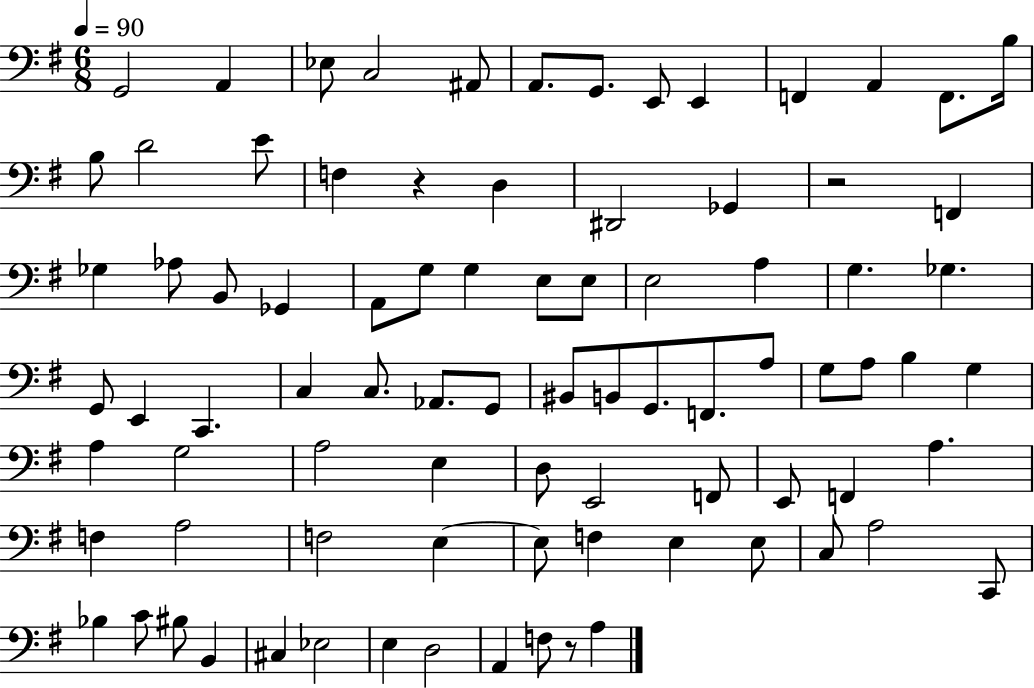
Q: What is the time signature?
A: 6/8